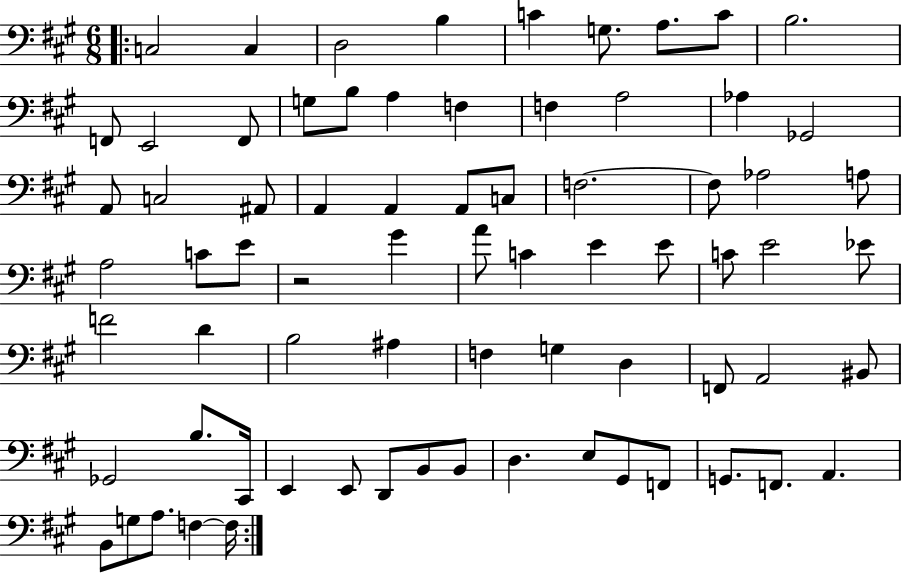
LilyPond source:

{
  \clef bass
  \numericTimeSignature
  \time 6/8
  \key a \major
  \repeat volta 2 { \bar ".|:" c2 c4 | d2 b4 | c'4 g8. a8. c'8 | b2. | \break f,8 e,2 f,8 | g8 b8 a4 f4 | f4 a2 | aes4 ges,2 | \break a,8 c2 ais,8 | a,4 a,4 a,8 c8 | f2.~ | f8 aes2 a8 | \break a2 c'8 e'8 | r2 gis'4 | a'8 c'4 e'4 e'8 | c'8 e'2 ees'8 | \break f'2 d'4 | b2 ais4 | f4 g4 d4 | f,8 a,2 bis,8 | \break ges,2 b8. cis,16 | e,4 e,8 d,8 b,8 b,8 | d4. e8 gis,8 f,8 | g,8. f,8. a,4. | \break b,8 g8 a8. f4~ f16 | }
}